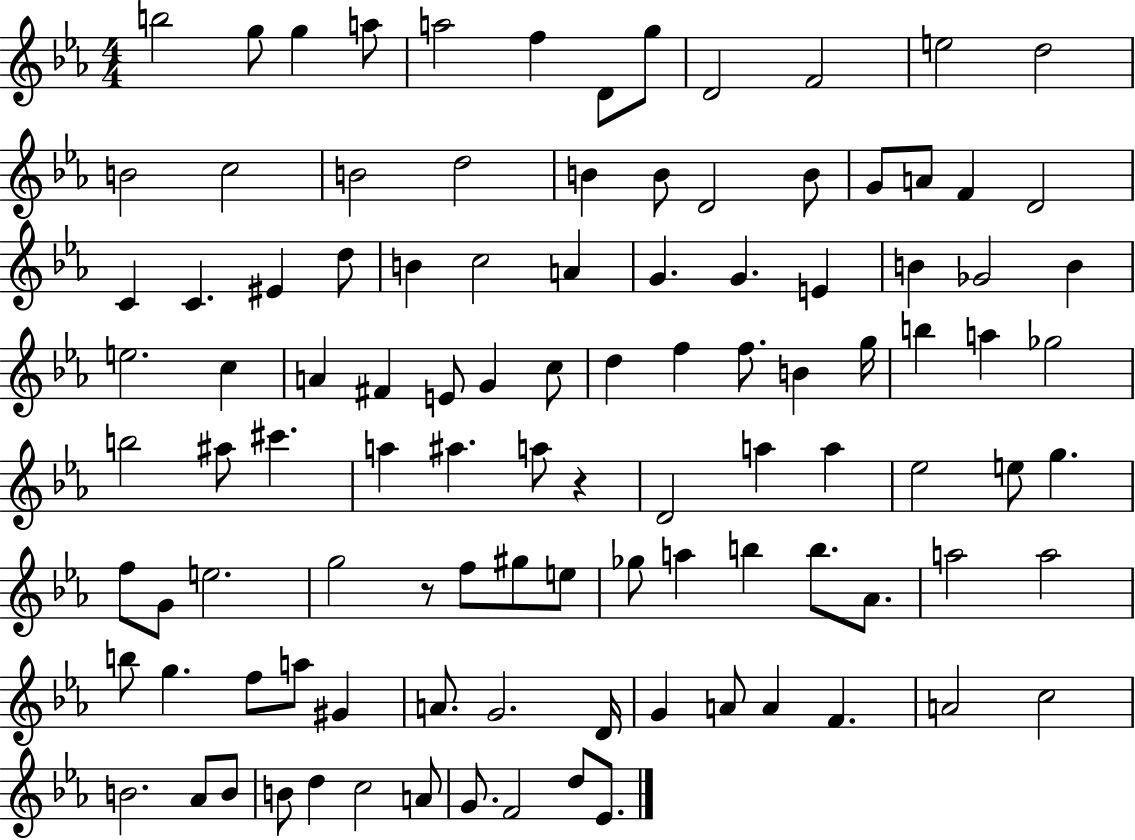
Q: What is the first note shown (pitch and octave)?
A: B5